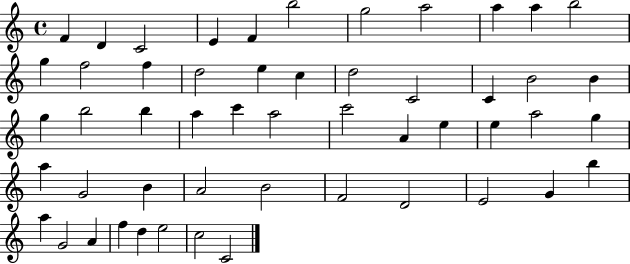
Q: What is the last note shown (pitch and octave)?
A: C4